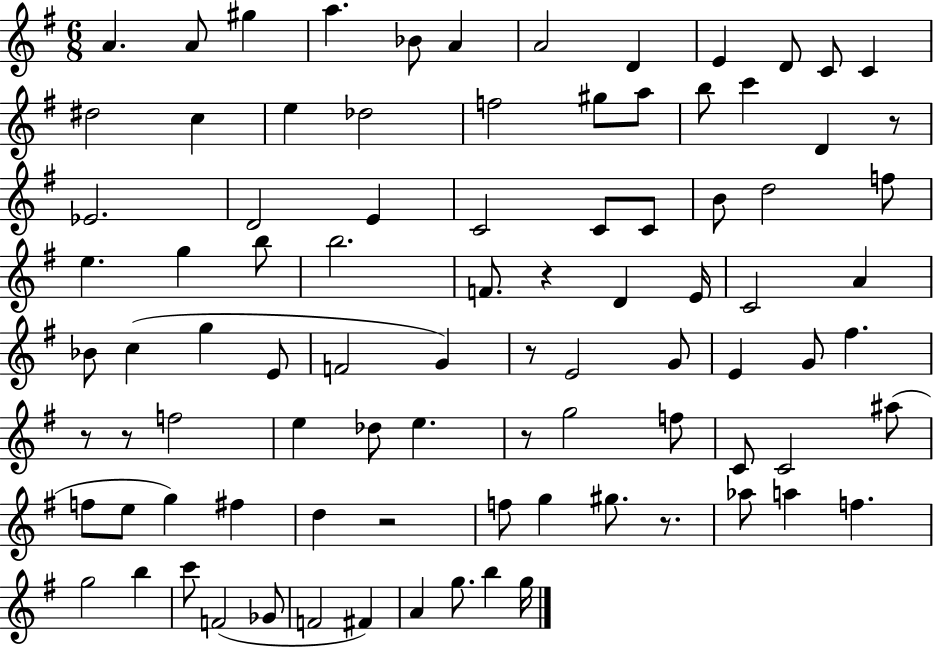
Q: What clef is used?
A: treble